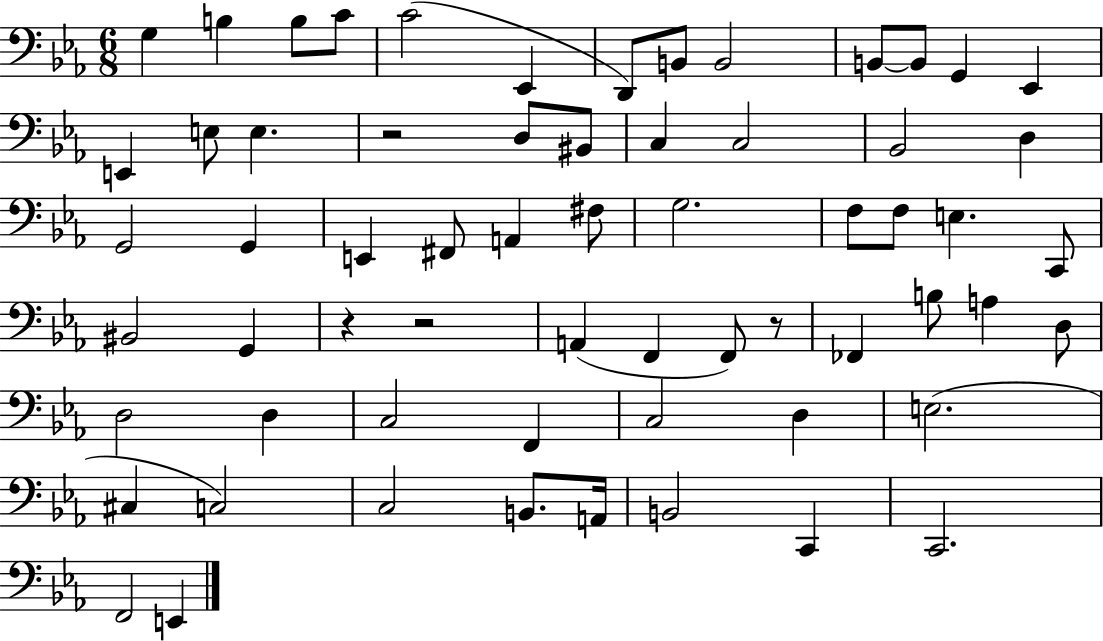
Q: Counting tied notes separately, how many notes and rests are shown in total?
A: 63